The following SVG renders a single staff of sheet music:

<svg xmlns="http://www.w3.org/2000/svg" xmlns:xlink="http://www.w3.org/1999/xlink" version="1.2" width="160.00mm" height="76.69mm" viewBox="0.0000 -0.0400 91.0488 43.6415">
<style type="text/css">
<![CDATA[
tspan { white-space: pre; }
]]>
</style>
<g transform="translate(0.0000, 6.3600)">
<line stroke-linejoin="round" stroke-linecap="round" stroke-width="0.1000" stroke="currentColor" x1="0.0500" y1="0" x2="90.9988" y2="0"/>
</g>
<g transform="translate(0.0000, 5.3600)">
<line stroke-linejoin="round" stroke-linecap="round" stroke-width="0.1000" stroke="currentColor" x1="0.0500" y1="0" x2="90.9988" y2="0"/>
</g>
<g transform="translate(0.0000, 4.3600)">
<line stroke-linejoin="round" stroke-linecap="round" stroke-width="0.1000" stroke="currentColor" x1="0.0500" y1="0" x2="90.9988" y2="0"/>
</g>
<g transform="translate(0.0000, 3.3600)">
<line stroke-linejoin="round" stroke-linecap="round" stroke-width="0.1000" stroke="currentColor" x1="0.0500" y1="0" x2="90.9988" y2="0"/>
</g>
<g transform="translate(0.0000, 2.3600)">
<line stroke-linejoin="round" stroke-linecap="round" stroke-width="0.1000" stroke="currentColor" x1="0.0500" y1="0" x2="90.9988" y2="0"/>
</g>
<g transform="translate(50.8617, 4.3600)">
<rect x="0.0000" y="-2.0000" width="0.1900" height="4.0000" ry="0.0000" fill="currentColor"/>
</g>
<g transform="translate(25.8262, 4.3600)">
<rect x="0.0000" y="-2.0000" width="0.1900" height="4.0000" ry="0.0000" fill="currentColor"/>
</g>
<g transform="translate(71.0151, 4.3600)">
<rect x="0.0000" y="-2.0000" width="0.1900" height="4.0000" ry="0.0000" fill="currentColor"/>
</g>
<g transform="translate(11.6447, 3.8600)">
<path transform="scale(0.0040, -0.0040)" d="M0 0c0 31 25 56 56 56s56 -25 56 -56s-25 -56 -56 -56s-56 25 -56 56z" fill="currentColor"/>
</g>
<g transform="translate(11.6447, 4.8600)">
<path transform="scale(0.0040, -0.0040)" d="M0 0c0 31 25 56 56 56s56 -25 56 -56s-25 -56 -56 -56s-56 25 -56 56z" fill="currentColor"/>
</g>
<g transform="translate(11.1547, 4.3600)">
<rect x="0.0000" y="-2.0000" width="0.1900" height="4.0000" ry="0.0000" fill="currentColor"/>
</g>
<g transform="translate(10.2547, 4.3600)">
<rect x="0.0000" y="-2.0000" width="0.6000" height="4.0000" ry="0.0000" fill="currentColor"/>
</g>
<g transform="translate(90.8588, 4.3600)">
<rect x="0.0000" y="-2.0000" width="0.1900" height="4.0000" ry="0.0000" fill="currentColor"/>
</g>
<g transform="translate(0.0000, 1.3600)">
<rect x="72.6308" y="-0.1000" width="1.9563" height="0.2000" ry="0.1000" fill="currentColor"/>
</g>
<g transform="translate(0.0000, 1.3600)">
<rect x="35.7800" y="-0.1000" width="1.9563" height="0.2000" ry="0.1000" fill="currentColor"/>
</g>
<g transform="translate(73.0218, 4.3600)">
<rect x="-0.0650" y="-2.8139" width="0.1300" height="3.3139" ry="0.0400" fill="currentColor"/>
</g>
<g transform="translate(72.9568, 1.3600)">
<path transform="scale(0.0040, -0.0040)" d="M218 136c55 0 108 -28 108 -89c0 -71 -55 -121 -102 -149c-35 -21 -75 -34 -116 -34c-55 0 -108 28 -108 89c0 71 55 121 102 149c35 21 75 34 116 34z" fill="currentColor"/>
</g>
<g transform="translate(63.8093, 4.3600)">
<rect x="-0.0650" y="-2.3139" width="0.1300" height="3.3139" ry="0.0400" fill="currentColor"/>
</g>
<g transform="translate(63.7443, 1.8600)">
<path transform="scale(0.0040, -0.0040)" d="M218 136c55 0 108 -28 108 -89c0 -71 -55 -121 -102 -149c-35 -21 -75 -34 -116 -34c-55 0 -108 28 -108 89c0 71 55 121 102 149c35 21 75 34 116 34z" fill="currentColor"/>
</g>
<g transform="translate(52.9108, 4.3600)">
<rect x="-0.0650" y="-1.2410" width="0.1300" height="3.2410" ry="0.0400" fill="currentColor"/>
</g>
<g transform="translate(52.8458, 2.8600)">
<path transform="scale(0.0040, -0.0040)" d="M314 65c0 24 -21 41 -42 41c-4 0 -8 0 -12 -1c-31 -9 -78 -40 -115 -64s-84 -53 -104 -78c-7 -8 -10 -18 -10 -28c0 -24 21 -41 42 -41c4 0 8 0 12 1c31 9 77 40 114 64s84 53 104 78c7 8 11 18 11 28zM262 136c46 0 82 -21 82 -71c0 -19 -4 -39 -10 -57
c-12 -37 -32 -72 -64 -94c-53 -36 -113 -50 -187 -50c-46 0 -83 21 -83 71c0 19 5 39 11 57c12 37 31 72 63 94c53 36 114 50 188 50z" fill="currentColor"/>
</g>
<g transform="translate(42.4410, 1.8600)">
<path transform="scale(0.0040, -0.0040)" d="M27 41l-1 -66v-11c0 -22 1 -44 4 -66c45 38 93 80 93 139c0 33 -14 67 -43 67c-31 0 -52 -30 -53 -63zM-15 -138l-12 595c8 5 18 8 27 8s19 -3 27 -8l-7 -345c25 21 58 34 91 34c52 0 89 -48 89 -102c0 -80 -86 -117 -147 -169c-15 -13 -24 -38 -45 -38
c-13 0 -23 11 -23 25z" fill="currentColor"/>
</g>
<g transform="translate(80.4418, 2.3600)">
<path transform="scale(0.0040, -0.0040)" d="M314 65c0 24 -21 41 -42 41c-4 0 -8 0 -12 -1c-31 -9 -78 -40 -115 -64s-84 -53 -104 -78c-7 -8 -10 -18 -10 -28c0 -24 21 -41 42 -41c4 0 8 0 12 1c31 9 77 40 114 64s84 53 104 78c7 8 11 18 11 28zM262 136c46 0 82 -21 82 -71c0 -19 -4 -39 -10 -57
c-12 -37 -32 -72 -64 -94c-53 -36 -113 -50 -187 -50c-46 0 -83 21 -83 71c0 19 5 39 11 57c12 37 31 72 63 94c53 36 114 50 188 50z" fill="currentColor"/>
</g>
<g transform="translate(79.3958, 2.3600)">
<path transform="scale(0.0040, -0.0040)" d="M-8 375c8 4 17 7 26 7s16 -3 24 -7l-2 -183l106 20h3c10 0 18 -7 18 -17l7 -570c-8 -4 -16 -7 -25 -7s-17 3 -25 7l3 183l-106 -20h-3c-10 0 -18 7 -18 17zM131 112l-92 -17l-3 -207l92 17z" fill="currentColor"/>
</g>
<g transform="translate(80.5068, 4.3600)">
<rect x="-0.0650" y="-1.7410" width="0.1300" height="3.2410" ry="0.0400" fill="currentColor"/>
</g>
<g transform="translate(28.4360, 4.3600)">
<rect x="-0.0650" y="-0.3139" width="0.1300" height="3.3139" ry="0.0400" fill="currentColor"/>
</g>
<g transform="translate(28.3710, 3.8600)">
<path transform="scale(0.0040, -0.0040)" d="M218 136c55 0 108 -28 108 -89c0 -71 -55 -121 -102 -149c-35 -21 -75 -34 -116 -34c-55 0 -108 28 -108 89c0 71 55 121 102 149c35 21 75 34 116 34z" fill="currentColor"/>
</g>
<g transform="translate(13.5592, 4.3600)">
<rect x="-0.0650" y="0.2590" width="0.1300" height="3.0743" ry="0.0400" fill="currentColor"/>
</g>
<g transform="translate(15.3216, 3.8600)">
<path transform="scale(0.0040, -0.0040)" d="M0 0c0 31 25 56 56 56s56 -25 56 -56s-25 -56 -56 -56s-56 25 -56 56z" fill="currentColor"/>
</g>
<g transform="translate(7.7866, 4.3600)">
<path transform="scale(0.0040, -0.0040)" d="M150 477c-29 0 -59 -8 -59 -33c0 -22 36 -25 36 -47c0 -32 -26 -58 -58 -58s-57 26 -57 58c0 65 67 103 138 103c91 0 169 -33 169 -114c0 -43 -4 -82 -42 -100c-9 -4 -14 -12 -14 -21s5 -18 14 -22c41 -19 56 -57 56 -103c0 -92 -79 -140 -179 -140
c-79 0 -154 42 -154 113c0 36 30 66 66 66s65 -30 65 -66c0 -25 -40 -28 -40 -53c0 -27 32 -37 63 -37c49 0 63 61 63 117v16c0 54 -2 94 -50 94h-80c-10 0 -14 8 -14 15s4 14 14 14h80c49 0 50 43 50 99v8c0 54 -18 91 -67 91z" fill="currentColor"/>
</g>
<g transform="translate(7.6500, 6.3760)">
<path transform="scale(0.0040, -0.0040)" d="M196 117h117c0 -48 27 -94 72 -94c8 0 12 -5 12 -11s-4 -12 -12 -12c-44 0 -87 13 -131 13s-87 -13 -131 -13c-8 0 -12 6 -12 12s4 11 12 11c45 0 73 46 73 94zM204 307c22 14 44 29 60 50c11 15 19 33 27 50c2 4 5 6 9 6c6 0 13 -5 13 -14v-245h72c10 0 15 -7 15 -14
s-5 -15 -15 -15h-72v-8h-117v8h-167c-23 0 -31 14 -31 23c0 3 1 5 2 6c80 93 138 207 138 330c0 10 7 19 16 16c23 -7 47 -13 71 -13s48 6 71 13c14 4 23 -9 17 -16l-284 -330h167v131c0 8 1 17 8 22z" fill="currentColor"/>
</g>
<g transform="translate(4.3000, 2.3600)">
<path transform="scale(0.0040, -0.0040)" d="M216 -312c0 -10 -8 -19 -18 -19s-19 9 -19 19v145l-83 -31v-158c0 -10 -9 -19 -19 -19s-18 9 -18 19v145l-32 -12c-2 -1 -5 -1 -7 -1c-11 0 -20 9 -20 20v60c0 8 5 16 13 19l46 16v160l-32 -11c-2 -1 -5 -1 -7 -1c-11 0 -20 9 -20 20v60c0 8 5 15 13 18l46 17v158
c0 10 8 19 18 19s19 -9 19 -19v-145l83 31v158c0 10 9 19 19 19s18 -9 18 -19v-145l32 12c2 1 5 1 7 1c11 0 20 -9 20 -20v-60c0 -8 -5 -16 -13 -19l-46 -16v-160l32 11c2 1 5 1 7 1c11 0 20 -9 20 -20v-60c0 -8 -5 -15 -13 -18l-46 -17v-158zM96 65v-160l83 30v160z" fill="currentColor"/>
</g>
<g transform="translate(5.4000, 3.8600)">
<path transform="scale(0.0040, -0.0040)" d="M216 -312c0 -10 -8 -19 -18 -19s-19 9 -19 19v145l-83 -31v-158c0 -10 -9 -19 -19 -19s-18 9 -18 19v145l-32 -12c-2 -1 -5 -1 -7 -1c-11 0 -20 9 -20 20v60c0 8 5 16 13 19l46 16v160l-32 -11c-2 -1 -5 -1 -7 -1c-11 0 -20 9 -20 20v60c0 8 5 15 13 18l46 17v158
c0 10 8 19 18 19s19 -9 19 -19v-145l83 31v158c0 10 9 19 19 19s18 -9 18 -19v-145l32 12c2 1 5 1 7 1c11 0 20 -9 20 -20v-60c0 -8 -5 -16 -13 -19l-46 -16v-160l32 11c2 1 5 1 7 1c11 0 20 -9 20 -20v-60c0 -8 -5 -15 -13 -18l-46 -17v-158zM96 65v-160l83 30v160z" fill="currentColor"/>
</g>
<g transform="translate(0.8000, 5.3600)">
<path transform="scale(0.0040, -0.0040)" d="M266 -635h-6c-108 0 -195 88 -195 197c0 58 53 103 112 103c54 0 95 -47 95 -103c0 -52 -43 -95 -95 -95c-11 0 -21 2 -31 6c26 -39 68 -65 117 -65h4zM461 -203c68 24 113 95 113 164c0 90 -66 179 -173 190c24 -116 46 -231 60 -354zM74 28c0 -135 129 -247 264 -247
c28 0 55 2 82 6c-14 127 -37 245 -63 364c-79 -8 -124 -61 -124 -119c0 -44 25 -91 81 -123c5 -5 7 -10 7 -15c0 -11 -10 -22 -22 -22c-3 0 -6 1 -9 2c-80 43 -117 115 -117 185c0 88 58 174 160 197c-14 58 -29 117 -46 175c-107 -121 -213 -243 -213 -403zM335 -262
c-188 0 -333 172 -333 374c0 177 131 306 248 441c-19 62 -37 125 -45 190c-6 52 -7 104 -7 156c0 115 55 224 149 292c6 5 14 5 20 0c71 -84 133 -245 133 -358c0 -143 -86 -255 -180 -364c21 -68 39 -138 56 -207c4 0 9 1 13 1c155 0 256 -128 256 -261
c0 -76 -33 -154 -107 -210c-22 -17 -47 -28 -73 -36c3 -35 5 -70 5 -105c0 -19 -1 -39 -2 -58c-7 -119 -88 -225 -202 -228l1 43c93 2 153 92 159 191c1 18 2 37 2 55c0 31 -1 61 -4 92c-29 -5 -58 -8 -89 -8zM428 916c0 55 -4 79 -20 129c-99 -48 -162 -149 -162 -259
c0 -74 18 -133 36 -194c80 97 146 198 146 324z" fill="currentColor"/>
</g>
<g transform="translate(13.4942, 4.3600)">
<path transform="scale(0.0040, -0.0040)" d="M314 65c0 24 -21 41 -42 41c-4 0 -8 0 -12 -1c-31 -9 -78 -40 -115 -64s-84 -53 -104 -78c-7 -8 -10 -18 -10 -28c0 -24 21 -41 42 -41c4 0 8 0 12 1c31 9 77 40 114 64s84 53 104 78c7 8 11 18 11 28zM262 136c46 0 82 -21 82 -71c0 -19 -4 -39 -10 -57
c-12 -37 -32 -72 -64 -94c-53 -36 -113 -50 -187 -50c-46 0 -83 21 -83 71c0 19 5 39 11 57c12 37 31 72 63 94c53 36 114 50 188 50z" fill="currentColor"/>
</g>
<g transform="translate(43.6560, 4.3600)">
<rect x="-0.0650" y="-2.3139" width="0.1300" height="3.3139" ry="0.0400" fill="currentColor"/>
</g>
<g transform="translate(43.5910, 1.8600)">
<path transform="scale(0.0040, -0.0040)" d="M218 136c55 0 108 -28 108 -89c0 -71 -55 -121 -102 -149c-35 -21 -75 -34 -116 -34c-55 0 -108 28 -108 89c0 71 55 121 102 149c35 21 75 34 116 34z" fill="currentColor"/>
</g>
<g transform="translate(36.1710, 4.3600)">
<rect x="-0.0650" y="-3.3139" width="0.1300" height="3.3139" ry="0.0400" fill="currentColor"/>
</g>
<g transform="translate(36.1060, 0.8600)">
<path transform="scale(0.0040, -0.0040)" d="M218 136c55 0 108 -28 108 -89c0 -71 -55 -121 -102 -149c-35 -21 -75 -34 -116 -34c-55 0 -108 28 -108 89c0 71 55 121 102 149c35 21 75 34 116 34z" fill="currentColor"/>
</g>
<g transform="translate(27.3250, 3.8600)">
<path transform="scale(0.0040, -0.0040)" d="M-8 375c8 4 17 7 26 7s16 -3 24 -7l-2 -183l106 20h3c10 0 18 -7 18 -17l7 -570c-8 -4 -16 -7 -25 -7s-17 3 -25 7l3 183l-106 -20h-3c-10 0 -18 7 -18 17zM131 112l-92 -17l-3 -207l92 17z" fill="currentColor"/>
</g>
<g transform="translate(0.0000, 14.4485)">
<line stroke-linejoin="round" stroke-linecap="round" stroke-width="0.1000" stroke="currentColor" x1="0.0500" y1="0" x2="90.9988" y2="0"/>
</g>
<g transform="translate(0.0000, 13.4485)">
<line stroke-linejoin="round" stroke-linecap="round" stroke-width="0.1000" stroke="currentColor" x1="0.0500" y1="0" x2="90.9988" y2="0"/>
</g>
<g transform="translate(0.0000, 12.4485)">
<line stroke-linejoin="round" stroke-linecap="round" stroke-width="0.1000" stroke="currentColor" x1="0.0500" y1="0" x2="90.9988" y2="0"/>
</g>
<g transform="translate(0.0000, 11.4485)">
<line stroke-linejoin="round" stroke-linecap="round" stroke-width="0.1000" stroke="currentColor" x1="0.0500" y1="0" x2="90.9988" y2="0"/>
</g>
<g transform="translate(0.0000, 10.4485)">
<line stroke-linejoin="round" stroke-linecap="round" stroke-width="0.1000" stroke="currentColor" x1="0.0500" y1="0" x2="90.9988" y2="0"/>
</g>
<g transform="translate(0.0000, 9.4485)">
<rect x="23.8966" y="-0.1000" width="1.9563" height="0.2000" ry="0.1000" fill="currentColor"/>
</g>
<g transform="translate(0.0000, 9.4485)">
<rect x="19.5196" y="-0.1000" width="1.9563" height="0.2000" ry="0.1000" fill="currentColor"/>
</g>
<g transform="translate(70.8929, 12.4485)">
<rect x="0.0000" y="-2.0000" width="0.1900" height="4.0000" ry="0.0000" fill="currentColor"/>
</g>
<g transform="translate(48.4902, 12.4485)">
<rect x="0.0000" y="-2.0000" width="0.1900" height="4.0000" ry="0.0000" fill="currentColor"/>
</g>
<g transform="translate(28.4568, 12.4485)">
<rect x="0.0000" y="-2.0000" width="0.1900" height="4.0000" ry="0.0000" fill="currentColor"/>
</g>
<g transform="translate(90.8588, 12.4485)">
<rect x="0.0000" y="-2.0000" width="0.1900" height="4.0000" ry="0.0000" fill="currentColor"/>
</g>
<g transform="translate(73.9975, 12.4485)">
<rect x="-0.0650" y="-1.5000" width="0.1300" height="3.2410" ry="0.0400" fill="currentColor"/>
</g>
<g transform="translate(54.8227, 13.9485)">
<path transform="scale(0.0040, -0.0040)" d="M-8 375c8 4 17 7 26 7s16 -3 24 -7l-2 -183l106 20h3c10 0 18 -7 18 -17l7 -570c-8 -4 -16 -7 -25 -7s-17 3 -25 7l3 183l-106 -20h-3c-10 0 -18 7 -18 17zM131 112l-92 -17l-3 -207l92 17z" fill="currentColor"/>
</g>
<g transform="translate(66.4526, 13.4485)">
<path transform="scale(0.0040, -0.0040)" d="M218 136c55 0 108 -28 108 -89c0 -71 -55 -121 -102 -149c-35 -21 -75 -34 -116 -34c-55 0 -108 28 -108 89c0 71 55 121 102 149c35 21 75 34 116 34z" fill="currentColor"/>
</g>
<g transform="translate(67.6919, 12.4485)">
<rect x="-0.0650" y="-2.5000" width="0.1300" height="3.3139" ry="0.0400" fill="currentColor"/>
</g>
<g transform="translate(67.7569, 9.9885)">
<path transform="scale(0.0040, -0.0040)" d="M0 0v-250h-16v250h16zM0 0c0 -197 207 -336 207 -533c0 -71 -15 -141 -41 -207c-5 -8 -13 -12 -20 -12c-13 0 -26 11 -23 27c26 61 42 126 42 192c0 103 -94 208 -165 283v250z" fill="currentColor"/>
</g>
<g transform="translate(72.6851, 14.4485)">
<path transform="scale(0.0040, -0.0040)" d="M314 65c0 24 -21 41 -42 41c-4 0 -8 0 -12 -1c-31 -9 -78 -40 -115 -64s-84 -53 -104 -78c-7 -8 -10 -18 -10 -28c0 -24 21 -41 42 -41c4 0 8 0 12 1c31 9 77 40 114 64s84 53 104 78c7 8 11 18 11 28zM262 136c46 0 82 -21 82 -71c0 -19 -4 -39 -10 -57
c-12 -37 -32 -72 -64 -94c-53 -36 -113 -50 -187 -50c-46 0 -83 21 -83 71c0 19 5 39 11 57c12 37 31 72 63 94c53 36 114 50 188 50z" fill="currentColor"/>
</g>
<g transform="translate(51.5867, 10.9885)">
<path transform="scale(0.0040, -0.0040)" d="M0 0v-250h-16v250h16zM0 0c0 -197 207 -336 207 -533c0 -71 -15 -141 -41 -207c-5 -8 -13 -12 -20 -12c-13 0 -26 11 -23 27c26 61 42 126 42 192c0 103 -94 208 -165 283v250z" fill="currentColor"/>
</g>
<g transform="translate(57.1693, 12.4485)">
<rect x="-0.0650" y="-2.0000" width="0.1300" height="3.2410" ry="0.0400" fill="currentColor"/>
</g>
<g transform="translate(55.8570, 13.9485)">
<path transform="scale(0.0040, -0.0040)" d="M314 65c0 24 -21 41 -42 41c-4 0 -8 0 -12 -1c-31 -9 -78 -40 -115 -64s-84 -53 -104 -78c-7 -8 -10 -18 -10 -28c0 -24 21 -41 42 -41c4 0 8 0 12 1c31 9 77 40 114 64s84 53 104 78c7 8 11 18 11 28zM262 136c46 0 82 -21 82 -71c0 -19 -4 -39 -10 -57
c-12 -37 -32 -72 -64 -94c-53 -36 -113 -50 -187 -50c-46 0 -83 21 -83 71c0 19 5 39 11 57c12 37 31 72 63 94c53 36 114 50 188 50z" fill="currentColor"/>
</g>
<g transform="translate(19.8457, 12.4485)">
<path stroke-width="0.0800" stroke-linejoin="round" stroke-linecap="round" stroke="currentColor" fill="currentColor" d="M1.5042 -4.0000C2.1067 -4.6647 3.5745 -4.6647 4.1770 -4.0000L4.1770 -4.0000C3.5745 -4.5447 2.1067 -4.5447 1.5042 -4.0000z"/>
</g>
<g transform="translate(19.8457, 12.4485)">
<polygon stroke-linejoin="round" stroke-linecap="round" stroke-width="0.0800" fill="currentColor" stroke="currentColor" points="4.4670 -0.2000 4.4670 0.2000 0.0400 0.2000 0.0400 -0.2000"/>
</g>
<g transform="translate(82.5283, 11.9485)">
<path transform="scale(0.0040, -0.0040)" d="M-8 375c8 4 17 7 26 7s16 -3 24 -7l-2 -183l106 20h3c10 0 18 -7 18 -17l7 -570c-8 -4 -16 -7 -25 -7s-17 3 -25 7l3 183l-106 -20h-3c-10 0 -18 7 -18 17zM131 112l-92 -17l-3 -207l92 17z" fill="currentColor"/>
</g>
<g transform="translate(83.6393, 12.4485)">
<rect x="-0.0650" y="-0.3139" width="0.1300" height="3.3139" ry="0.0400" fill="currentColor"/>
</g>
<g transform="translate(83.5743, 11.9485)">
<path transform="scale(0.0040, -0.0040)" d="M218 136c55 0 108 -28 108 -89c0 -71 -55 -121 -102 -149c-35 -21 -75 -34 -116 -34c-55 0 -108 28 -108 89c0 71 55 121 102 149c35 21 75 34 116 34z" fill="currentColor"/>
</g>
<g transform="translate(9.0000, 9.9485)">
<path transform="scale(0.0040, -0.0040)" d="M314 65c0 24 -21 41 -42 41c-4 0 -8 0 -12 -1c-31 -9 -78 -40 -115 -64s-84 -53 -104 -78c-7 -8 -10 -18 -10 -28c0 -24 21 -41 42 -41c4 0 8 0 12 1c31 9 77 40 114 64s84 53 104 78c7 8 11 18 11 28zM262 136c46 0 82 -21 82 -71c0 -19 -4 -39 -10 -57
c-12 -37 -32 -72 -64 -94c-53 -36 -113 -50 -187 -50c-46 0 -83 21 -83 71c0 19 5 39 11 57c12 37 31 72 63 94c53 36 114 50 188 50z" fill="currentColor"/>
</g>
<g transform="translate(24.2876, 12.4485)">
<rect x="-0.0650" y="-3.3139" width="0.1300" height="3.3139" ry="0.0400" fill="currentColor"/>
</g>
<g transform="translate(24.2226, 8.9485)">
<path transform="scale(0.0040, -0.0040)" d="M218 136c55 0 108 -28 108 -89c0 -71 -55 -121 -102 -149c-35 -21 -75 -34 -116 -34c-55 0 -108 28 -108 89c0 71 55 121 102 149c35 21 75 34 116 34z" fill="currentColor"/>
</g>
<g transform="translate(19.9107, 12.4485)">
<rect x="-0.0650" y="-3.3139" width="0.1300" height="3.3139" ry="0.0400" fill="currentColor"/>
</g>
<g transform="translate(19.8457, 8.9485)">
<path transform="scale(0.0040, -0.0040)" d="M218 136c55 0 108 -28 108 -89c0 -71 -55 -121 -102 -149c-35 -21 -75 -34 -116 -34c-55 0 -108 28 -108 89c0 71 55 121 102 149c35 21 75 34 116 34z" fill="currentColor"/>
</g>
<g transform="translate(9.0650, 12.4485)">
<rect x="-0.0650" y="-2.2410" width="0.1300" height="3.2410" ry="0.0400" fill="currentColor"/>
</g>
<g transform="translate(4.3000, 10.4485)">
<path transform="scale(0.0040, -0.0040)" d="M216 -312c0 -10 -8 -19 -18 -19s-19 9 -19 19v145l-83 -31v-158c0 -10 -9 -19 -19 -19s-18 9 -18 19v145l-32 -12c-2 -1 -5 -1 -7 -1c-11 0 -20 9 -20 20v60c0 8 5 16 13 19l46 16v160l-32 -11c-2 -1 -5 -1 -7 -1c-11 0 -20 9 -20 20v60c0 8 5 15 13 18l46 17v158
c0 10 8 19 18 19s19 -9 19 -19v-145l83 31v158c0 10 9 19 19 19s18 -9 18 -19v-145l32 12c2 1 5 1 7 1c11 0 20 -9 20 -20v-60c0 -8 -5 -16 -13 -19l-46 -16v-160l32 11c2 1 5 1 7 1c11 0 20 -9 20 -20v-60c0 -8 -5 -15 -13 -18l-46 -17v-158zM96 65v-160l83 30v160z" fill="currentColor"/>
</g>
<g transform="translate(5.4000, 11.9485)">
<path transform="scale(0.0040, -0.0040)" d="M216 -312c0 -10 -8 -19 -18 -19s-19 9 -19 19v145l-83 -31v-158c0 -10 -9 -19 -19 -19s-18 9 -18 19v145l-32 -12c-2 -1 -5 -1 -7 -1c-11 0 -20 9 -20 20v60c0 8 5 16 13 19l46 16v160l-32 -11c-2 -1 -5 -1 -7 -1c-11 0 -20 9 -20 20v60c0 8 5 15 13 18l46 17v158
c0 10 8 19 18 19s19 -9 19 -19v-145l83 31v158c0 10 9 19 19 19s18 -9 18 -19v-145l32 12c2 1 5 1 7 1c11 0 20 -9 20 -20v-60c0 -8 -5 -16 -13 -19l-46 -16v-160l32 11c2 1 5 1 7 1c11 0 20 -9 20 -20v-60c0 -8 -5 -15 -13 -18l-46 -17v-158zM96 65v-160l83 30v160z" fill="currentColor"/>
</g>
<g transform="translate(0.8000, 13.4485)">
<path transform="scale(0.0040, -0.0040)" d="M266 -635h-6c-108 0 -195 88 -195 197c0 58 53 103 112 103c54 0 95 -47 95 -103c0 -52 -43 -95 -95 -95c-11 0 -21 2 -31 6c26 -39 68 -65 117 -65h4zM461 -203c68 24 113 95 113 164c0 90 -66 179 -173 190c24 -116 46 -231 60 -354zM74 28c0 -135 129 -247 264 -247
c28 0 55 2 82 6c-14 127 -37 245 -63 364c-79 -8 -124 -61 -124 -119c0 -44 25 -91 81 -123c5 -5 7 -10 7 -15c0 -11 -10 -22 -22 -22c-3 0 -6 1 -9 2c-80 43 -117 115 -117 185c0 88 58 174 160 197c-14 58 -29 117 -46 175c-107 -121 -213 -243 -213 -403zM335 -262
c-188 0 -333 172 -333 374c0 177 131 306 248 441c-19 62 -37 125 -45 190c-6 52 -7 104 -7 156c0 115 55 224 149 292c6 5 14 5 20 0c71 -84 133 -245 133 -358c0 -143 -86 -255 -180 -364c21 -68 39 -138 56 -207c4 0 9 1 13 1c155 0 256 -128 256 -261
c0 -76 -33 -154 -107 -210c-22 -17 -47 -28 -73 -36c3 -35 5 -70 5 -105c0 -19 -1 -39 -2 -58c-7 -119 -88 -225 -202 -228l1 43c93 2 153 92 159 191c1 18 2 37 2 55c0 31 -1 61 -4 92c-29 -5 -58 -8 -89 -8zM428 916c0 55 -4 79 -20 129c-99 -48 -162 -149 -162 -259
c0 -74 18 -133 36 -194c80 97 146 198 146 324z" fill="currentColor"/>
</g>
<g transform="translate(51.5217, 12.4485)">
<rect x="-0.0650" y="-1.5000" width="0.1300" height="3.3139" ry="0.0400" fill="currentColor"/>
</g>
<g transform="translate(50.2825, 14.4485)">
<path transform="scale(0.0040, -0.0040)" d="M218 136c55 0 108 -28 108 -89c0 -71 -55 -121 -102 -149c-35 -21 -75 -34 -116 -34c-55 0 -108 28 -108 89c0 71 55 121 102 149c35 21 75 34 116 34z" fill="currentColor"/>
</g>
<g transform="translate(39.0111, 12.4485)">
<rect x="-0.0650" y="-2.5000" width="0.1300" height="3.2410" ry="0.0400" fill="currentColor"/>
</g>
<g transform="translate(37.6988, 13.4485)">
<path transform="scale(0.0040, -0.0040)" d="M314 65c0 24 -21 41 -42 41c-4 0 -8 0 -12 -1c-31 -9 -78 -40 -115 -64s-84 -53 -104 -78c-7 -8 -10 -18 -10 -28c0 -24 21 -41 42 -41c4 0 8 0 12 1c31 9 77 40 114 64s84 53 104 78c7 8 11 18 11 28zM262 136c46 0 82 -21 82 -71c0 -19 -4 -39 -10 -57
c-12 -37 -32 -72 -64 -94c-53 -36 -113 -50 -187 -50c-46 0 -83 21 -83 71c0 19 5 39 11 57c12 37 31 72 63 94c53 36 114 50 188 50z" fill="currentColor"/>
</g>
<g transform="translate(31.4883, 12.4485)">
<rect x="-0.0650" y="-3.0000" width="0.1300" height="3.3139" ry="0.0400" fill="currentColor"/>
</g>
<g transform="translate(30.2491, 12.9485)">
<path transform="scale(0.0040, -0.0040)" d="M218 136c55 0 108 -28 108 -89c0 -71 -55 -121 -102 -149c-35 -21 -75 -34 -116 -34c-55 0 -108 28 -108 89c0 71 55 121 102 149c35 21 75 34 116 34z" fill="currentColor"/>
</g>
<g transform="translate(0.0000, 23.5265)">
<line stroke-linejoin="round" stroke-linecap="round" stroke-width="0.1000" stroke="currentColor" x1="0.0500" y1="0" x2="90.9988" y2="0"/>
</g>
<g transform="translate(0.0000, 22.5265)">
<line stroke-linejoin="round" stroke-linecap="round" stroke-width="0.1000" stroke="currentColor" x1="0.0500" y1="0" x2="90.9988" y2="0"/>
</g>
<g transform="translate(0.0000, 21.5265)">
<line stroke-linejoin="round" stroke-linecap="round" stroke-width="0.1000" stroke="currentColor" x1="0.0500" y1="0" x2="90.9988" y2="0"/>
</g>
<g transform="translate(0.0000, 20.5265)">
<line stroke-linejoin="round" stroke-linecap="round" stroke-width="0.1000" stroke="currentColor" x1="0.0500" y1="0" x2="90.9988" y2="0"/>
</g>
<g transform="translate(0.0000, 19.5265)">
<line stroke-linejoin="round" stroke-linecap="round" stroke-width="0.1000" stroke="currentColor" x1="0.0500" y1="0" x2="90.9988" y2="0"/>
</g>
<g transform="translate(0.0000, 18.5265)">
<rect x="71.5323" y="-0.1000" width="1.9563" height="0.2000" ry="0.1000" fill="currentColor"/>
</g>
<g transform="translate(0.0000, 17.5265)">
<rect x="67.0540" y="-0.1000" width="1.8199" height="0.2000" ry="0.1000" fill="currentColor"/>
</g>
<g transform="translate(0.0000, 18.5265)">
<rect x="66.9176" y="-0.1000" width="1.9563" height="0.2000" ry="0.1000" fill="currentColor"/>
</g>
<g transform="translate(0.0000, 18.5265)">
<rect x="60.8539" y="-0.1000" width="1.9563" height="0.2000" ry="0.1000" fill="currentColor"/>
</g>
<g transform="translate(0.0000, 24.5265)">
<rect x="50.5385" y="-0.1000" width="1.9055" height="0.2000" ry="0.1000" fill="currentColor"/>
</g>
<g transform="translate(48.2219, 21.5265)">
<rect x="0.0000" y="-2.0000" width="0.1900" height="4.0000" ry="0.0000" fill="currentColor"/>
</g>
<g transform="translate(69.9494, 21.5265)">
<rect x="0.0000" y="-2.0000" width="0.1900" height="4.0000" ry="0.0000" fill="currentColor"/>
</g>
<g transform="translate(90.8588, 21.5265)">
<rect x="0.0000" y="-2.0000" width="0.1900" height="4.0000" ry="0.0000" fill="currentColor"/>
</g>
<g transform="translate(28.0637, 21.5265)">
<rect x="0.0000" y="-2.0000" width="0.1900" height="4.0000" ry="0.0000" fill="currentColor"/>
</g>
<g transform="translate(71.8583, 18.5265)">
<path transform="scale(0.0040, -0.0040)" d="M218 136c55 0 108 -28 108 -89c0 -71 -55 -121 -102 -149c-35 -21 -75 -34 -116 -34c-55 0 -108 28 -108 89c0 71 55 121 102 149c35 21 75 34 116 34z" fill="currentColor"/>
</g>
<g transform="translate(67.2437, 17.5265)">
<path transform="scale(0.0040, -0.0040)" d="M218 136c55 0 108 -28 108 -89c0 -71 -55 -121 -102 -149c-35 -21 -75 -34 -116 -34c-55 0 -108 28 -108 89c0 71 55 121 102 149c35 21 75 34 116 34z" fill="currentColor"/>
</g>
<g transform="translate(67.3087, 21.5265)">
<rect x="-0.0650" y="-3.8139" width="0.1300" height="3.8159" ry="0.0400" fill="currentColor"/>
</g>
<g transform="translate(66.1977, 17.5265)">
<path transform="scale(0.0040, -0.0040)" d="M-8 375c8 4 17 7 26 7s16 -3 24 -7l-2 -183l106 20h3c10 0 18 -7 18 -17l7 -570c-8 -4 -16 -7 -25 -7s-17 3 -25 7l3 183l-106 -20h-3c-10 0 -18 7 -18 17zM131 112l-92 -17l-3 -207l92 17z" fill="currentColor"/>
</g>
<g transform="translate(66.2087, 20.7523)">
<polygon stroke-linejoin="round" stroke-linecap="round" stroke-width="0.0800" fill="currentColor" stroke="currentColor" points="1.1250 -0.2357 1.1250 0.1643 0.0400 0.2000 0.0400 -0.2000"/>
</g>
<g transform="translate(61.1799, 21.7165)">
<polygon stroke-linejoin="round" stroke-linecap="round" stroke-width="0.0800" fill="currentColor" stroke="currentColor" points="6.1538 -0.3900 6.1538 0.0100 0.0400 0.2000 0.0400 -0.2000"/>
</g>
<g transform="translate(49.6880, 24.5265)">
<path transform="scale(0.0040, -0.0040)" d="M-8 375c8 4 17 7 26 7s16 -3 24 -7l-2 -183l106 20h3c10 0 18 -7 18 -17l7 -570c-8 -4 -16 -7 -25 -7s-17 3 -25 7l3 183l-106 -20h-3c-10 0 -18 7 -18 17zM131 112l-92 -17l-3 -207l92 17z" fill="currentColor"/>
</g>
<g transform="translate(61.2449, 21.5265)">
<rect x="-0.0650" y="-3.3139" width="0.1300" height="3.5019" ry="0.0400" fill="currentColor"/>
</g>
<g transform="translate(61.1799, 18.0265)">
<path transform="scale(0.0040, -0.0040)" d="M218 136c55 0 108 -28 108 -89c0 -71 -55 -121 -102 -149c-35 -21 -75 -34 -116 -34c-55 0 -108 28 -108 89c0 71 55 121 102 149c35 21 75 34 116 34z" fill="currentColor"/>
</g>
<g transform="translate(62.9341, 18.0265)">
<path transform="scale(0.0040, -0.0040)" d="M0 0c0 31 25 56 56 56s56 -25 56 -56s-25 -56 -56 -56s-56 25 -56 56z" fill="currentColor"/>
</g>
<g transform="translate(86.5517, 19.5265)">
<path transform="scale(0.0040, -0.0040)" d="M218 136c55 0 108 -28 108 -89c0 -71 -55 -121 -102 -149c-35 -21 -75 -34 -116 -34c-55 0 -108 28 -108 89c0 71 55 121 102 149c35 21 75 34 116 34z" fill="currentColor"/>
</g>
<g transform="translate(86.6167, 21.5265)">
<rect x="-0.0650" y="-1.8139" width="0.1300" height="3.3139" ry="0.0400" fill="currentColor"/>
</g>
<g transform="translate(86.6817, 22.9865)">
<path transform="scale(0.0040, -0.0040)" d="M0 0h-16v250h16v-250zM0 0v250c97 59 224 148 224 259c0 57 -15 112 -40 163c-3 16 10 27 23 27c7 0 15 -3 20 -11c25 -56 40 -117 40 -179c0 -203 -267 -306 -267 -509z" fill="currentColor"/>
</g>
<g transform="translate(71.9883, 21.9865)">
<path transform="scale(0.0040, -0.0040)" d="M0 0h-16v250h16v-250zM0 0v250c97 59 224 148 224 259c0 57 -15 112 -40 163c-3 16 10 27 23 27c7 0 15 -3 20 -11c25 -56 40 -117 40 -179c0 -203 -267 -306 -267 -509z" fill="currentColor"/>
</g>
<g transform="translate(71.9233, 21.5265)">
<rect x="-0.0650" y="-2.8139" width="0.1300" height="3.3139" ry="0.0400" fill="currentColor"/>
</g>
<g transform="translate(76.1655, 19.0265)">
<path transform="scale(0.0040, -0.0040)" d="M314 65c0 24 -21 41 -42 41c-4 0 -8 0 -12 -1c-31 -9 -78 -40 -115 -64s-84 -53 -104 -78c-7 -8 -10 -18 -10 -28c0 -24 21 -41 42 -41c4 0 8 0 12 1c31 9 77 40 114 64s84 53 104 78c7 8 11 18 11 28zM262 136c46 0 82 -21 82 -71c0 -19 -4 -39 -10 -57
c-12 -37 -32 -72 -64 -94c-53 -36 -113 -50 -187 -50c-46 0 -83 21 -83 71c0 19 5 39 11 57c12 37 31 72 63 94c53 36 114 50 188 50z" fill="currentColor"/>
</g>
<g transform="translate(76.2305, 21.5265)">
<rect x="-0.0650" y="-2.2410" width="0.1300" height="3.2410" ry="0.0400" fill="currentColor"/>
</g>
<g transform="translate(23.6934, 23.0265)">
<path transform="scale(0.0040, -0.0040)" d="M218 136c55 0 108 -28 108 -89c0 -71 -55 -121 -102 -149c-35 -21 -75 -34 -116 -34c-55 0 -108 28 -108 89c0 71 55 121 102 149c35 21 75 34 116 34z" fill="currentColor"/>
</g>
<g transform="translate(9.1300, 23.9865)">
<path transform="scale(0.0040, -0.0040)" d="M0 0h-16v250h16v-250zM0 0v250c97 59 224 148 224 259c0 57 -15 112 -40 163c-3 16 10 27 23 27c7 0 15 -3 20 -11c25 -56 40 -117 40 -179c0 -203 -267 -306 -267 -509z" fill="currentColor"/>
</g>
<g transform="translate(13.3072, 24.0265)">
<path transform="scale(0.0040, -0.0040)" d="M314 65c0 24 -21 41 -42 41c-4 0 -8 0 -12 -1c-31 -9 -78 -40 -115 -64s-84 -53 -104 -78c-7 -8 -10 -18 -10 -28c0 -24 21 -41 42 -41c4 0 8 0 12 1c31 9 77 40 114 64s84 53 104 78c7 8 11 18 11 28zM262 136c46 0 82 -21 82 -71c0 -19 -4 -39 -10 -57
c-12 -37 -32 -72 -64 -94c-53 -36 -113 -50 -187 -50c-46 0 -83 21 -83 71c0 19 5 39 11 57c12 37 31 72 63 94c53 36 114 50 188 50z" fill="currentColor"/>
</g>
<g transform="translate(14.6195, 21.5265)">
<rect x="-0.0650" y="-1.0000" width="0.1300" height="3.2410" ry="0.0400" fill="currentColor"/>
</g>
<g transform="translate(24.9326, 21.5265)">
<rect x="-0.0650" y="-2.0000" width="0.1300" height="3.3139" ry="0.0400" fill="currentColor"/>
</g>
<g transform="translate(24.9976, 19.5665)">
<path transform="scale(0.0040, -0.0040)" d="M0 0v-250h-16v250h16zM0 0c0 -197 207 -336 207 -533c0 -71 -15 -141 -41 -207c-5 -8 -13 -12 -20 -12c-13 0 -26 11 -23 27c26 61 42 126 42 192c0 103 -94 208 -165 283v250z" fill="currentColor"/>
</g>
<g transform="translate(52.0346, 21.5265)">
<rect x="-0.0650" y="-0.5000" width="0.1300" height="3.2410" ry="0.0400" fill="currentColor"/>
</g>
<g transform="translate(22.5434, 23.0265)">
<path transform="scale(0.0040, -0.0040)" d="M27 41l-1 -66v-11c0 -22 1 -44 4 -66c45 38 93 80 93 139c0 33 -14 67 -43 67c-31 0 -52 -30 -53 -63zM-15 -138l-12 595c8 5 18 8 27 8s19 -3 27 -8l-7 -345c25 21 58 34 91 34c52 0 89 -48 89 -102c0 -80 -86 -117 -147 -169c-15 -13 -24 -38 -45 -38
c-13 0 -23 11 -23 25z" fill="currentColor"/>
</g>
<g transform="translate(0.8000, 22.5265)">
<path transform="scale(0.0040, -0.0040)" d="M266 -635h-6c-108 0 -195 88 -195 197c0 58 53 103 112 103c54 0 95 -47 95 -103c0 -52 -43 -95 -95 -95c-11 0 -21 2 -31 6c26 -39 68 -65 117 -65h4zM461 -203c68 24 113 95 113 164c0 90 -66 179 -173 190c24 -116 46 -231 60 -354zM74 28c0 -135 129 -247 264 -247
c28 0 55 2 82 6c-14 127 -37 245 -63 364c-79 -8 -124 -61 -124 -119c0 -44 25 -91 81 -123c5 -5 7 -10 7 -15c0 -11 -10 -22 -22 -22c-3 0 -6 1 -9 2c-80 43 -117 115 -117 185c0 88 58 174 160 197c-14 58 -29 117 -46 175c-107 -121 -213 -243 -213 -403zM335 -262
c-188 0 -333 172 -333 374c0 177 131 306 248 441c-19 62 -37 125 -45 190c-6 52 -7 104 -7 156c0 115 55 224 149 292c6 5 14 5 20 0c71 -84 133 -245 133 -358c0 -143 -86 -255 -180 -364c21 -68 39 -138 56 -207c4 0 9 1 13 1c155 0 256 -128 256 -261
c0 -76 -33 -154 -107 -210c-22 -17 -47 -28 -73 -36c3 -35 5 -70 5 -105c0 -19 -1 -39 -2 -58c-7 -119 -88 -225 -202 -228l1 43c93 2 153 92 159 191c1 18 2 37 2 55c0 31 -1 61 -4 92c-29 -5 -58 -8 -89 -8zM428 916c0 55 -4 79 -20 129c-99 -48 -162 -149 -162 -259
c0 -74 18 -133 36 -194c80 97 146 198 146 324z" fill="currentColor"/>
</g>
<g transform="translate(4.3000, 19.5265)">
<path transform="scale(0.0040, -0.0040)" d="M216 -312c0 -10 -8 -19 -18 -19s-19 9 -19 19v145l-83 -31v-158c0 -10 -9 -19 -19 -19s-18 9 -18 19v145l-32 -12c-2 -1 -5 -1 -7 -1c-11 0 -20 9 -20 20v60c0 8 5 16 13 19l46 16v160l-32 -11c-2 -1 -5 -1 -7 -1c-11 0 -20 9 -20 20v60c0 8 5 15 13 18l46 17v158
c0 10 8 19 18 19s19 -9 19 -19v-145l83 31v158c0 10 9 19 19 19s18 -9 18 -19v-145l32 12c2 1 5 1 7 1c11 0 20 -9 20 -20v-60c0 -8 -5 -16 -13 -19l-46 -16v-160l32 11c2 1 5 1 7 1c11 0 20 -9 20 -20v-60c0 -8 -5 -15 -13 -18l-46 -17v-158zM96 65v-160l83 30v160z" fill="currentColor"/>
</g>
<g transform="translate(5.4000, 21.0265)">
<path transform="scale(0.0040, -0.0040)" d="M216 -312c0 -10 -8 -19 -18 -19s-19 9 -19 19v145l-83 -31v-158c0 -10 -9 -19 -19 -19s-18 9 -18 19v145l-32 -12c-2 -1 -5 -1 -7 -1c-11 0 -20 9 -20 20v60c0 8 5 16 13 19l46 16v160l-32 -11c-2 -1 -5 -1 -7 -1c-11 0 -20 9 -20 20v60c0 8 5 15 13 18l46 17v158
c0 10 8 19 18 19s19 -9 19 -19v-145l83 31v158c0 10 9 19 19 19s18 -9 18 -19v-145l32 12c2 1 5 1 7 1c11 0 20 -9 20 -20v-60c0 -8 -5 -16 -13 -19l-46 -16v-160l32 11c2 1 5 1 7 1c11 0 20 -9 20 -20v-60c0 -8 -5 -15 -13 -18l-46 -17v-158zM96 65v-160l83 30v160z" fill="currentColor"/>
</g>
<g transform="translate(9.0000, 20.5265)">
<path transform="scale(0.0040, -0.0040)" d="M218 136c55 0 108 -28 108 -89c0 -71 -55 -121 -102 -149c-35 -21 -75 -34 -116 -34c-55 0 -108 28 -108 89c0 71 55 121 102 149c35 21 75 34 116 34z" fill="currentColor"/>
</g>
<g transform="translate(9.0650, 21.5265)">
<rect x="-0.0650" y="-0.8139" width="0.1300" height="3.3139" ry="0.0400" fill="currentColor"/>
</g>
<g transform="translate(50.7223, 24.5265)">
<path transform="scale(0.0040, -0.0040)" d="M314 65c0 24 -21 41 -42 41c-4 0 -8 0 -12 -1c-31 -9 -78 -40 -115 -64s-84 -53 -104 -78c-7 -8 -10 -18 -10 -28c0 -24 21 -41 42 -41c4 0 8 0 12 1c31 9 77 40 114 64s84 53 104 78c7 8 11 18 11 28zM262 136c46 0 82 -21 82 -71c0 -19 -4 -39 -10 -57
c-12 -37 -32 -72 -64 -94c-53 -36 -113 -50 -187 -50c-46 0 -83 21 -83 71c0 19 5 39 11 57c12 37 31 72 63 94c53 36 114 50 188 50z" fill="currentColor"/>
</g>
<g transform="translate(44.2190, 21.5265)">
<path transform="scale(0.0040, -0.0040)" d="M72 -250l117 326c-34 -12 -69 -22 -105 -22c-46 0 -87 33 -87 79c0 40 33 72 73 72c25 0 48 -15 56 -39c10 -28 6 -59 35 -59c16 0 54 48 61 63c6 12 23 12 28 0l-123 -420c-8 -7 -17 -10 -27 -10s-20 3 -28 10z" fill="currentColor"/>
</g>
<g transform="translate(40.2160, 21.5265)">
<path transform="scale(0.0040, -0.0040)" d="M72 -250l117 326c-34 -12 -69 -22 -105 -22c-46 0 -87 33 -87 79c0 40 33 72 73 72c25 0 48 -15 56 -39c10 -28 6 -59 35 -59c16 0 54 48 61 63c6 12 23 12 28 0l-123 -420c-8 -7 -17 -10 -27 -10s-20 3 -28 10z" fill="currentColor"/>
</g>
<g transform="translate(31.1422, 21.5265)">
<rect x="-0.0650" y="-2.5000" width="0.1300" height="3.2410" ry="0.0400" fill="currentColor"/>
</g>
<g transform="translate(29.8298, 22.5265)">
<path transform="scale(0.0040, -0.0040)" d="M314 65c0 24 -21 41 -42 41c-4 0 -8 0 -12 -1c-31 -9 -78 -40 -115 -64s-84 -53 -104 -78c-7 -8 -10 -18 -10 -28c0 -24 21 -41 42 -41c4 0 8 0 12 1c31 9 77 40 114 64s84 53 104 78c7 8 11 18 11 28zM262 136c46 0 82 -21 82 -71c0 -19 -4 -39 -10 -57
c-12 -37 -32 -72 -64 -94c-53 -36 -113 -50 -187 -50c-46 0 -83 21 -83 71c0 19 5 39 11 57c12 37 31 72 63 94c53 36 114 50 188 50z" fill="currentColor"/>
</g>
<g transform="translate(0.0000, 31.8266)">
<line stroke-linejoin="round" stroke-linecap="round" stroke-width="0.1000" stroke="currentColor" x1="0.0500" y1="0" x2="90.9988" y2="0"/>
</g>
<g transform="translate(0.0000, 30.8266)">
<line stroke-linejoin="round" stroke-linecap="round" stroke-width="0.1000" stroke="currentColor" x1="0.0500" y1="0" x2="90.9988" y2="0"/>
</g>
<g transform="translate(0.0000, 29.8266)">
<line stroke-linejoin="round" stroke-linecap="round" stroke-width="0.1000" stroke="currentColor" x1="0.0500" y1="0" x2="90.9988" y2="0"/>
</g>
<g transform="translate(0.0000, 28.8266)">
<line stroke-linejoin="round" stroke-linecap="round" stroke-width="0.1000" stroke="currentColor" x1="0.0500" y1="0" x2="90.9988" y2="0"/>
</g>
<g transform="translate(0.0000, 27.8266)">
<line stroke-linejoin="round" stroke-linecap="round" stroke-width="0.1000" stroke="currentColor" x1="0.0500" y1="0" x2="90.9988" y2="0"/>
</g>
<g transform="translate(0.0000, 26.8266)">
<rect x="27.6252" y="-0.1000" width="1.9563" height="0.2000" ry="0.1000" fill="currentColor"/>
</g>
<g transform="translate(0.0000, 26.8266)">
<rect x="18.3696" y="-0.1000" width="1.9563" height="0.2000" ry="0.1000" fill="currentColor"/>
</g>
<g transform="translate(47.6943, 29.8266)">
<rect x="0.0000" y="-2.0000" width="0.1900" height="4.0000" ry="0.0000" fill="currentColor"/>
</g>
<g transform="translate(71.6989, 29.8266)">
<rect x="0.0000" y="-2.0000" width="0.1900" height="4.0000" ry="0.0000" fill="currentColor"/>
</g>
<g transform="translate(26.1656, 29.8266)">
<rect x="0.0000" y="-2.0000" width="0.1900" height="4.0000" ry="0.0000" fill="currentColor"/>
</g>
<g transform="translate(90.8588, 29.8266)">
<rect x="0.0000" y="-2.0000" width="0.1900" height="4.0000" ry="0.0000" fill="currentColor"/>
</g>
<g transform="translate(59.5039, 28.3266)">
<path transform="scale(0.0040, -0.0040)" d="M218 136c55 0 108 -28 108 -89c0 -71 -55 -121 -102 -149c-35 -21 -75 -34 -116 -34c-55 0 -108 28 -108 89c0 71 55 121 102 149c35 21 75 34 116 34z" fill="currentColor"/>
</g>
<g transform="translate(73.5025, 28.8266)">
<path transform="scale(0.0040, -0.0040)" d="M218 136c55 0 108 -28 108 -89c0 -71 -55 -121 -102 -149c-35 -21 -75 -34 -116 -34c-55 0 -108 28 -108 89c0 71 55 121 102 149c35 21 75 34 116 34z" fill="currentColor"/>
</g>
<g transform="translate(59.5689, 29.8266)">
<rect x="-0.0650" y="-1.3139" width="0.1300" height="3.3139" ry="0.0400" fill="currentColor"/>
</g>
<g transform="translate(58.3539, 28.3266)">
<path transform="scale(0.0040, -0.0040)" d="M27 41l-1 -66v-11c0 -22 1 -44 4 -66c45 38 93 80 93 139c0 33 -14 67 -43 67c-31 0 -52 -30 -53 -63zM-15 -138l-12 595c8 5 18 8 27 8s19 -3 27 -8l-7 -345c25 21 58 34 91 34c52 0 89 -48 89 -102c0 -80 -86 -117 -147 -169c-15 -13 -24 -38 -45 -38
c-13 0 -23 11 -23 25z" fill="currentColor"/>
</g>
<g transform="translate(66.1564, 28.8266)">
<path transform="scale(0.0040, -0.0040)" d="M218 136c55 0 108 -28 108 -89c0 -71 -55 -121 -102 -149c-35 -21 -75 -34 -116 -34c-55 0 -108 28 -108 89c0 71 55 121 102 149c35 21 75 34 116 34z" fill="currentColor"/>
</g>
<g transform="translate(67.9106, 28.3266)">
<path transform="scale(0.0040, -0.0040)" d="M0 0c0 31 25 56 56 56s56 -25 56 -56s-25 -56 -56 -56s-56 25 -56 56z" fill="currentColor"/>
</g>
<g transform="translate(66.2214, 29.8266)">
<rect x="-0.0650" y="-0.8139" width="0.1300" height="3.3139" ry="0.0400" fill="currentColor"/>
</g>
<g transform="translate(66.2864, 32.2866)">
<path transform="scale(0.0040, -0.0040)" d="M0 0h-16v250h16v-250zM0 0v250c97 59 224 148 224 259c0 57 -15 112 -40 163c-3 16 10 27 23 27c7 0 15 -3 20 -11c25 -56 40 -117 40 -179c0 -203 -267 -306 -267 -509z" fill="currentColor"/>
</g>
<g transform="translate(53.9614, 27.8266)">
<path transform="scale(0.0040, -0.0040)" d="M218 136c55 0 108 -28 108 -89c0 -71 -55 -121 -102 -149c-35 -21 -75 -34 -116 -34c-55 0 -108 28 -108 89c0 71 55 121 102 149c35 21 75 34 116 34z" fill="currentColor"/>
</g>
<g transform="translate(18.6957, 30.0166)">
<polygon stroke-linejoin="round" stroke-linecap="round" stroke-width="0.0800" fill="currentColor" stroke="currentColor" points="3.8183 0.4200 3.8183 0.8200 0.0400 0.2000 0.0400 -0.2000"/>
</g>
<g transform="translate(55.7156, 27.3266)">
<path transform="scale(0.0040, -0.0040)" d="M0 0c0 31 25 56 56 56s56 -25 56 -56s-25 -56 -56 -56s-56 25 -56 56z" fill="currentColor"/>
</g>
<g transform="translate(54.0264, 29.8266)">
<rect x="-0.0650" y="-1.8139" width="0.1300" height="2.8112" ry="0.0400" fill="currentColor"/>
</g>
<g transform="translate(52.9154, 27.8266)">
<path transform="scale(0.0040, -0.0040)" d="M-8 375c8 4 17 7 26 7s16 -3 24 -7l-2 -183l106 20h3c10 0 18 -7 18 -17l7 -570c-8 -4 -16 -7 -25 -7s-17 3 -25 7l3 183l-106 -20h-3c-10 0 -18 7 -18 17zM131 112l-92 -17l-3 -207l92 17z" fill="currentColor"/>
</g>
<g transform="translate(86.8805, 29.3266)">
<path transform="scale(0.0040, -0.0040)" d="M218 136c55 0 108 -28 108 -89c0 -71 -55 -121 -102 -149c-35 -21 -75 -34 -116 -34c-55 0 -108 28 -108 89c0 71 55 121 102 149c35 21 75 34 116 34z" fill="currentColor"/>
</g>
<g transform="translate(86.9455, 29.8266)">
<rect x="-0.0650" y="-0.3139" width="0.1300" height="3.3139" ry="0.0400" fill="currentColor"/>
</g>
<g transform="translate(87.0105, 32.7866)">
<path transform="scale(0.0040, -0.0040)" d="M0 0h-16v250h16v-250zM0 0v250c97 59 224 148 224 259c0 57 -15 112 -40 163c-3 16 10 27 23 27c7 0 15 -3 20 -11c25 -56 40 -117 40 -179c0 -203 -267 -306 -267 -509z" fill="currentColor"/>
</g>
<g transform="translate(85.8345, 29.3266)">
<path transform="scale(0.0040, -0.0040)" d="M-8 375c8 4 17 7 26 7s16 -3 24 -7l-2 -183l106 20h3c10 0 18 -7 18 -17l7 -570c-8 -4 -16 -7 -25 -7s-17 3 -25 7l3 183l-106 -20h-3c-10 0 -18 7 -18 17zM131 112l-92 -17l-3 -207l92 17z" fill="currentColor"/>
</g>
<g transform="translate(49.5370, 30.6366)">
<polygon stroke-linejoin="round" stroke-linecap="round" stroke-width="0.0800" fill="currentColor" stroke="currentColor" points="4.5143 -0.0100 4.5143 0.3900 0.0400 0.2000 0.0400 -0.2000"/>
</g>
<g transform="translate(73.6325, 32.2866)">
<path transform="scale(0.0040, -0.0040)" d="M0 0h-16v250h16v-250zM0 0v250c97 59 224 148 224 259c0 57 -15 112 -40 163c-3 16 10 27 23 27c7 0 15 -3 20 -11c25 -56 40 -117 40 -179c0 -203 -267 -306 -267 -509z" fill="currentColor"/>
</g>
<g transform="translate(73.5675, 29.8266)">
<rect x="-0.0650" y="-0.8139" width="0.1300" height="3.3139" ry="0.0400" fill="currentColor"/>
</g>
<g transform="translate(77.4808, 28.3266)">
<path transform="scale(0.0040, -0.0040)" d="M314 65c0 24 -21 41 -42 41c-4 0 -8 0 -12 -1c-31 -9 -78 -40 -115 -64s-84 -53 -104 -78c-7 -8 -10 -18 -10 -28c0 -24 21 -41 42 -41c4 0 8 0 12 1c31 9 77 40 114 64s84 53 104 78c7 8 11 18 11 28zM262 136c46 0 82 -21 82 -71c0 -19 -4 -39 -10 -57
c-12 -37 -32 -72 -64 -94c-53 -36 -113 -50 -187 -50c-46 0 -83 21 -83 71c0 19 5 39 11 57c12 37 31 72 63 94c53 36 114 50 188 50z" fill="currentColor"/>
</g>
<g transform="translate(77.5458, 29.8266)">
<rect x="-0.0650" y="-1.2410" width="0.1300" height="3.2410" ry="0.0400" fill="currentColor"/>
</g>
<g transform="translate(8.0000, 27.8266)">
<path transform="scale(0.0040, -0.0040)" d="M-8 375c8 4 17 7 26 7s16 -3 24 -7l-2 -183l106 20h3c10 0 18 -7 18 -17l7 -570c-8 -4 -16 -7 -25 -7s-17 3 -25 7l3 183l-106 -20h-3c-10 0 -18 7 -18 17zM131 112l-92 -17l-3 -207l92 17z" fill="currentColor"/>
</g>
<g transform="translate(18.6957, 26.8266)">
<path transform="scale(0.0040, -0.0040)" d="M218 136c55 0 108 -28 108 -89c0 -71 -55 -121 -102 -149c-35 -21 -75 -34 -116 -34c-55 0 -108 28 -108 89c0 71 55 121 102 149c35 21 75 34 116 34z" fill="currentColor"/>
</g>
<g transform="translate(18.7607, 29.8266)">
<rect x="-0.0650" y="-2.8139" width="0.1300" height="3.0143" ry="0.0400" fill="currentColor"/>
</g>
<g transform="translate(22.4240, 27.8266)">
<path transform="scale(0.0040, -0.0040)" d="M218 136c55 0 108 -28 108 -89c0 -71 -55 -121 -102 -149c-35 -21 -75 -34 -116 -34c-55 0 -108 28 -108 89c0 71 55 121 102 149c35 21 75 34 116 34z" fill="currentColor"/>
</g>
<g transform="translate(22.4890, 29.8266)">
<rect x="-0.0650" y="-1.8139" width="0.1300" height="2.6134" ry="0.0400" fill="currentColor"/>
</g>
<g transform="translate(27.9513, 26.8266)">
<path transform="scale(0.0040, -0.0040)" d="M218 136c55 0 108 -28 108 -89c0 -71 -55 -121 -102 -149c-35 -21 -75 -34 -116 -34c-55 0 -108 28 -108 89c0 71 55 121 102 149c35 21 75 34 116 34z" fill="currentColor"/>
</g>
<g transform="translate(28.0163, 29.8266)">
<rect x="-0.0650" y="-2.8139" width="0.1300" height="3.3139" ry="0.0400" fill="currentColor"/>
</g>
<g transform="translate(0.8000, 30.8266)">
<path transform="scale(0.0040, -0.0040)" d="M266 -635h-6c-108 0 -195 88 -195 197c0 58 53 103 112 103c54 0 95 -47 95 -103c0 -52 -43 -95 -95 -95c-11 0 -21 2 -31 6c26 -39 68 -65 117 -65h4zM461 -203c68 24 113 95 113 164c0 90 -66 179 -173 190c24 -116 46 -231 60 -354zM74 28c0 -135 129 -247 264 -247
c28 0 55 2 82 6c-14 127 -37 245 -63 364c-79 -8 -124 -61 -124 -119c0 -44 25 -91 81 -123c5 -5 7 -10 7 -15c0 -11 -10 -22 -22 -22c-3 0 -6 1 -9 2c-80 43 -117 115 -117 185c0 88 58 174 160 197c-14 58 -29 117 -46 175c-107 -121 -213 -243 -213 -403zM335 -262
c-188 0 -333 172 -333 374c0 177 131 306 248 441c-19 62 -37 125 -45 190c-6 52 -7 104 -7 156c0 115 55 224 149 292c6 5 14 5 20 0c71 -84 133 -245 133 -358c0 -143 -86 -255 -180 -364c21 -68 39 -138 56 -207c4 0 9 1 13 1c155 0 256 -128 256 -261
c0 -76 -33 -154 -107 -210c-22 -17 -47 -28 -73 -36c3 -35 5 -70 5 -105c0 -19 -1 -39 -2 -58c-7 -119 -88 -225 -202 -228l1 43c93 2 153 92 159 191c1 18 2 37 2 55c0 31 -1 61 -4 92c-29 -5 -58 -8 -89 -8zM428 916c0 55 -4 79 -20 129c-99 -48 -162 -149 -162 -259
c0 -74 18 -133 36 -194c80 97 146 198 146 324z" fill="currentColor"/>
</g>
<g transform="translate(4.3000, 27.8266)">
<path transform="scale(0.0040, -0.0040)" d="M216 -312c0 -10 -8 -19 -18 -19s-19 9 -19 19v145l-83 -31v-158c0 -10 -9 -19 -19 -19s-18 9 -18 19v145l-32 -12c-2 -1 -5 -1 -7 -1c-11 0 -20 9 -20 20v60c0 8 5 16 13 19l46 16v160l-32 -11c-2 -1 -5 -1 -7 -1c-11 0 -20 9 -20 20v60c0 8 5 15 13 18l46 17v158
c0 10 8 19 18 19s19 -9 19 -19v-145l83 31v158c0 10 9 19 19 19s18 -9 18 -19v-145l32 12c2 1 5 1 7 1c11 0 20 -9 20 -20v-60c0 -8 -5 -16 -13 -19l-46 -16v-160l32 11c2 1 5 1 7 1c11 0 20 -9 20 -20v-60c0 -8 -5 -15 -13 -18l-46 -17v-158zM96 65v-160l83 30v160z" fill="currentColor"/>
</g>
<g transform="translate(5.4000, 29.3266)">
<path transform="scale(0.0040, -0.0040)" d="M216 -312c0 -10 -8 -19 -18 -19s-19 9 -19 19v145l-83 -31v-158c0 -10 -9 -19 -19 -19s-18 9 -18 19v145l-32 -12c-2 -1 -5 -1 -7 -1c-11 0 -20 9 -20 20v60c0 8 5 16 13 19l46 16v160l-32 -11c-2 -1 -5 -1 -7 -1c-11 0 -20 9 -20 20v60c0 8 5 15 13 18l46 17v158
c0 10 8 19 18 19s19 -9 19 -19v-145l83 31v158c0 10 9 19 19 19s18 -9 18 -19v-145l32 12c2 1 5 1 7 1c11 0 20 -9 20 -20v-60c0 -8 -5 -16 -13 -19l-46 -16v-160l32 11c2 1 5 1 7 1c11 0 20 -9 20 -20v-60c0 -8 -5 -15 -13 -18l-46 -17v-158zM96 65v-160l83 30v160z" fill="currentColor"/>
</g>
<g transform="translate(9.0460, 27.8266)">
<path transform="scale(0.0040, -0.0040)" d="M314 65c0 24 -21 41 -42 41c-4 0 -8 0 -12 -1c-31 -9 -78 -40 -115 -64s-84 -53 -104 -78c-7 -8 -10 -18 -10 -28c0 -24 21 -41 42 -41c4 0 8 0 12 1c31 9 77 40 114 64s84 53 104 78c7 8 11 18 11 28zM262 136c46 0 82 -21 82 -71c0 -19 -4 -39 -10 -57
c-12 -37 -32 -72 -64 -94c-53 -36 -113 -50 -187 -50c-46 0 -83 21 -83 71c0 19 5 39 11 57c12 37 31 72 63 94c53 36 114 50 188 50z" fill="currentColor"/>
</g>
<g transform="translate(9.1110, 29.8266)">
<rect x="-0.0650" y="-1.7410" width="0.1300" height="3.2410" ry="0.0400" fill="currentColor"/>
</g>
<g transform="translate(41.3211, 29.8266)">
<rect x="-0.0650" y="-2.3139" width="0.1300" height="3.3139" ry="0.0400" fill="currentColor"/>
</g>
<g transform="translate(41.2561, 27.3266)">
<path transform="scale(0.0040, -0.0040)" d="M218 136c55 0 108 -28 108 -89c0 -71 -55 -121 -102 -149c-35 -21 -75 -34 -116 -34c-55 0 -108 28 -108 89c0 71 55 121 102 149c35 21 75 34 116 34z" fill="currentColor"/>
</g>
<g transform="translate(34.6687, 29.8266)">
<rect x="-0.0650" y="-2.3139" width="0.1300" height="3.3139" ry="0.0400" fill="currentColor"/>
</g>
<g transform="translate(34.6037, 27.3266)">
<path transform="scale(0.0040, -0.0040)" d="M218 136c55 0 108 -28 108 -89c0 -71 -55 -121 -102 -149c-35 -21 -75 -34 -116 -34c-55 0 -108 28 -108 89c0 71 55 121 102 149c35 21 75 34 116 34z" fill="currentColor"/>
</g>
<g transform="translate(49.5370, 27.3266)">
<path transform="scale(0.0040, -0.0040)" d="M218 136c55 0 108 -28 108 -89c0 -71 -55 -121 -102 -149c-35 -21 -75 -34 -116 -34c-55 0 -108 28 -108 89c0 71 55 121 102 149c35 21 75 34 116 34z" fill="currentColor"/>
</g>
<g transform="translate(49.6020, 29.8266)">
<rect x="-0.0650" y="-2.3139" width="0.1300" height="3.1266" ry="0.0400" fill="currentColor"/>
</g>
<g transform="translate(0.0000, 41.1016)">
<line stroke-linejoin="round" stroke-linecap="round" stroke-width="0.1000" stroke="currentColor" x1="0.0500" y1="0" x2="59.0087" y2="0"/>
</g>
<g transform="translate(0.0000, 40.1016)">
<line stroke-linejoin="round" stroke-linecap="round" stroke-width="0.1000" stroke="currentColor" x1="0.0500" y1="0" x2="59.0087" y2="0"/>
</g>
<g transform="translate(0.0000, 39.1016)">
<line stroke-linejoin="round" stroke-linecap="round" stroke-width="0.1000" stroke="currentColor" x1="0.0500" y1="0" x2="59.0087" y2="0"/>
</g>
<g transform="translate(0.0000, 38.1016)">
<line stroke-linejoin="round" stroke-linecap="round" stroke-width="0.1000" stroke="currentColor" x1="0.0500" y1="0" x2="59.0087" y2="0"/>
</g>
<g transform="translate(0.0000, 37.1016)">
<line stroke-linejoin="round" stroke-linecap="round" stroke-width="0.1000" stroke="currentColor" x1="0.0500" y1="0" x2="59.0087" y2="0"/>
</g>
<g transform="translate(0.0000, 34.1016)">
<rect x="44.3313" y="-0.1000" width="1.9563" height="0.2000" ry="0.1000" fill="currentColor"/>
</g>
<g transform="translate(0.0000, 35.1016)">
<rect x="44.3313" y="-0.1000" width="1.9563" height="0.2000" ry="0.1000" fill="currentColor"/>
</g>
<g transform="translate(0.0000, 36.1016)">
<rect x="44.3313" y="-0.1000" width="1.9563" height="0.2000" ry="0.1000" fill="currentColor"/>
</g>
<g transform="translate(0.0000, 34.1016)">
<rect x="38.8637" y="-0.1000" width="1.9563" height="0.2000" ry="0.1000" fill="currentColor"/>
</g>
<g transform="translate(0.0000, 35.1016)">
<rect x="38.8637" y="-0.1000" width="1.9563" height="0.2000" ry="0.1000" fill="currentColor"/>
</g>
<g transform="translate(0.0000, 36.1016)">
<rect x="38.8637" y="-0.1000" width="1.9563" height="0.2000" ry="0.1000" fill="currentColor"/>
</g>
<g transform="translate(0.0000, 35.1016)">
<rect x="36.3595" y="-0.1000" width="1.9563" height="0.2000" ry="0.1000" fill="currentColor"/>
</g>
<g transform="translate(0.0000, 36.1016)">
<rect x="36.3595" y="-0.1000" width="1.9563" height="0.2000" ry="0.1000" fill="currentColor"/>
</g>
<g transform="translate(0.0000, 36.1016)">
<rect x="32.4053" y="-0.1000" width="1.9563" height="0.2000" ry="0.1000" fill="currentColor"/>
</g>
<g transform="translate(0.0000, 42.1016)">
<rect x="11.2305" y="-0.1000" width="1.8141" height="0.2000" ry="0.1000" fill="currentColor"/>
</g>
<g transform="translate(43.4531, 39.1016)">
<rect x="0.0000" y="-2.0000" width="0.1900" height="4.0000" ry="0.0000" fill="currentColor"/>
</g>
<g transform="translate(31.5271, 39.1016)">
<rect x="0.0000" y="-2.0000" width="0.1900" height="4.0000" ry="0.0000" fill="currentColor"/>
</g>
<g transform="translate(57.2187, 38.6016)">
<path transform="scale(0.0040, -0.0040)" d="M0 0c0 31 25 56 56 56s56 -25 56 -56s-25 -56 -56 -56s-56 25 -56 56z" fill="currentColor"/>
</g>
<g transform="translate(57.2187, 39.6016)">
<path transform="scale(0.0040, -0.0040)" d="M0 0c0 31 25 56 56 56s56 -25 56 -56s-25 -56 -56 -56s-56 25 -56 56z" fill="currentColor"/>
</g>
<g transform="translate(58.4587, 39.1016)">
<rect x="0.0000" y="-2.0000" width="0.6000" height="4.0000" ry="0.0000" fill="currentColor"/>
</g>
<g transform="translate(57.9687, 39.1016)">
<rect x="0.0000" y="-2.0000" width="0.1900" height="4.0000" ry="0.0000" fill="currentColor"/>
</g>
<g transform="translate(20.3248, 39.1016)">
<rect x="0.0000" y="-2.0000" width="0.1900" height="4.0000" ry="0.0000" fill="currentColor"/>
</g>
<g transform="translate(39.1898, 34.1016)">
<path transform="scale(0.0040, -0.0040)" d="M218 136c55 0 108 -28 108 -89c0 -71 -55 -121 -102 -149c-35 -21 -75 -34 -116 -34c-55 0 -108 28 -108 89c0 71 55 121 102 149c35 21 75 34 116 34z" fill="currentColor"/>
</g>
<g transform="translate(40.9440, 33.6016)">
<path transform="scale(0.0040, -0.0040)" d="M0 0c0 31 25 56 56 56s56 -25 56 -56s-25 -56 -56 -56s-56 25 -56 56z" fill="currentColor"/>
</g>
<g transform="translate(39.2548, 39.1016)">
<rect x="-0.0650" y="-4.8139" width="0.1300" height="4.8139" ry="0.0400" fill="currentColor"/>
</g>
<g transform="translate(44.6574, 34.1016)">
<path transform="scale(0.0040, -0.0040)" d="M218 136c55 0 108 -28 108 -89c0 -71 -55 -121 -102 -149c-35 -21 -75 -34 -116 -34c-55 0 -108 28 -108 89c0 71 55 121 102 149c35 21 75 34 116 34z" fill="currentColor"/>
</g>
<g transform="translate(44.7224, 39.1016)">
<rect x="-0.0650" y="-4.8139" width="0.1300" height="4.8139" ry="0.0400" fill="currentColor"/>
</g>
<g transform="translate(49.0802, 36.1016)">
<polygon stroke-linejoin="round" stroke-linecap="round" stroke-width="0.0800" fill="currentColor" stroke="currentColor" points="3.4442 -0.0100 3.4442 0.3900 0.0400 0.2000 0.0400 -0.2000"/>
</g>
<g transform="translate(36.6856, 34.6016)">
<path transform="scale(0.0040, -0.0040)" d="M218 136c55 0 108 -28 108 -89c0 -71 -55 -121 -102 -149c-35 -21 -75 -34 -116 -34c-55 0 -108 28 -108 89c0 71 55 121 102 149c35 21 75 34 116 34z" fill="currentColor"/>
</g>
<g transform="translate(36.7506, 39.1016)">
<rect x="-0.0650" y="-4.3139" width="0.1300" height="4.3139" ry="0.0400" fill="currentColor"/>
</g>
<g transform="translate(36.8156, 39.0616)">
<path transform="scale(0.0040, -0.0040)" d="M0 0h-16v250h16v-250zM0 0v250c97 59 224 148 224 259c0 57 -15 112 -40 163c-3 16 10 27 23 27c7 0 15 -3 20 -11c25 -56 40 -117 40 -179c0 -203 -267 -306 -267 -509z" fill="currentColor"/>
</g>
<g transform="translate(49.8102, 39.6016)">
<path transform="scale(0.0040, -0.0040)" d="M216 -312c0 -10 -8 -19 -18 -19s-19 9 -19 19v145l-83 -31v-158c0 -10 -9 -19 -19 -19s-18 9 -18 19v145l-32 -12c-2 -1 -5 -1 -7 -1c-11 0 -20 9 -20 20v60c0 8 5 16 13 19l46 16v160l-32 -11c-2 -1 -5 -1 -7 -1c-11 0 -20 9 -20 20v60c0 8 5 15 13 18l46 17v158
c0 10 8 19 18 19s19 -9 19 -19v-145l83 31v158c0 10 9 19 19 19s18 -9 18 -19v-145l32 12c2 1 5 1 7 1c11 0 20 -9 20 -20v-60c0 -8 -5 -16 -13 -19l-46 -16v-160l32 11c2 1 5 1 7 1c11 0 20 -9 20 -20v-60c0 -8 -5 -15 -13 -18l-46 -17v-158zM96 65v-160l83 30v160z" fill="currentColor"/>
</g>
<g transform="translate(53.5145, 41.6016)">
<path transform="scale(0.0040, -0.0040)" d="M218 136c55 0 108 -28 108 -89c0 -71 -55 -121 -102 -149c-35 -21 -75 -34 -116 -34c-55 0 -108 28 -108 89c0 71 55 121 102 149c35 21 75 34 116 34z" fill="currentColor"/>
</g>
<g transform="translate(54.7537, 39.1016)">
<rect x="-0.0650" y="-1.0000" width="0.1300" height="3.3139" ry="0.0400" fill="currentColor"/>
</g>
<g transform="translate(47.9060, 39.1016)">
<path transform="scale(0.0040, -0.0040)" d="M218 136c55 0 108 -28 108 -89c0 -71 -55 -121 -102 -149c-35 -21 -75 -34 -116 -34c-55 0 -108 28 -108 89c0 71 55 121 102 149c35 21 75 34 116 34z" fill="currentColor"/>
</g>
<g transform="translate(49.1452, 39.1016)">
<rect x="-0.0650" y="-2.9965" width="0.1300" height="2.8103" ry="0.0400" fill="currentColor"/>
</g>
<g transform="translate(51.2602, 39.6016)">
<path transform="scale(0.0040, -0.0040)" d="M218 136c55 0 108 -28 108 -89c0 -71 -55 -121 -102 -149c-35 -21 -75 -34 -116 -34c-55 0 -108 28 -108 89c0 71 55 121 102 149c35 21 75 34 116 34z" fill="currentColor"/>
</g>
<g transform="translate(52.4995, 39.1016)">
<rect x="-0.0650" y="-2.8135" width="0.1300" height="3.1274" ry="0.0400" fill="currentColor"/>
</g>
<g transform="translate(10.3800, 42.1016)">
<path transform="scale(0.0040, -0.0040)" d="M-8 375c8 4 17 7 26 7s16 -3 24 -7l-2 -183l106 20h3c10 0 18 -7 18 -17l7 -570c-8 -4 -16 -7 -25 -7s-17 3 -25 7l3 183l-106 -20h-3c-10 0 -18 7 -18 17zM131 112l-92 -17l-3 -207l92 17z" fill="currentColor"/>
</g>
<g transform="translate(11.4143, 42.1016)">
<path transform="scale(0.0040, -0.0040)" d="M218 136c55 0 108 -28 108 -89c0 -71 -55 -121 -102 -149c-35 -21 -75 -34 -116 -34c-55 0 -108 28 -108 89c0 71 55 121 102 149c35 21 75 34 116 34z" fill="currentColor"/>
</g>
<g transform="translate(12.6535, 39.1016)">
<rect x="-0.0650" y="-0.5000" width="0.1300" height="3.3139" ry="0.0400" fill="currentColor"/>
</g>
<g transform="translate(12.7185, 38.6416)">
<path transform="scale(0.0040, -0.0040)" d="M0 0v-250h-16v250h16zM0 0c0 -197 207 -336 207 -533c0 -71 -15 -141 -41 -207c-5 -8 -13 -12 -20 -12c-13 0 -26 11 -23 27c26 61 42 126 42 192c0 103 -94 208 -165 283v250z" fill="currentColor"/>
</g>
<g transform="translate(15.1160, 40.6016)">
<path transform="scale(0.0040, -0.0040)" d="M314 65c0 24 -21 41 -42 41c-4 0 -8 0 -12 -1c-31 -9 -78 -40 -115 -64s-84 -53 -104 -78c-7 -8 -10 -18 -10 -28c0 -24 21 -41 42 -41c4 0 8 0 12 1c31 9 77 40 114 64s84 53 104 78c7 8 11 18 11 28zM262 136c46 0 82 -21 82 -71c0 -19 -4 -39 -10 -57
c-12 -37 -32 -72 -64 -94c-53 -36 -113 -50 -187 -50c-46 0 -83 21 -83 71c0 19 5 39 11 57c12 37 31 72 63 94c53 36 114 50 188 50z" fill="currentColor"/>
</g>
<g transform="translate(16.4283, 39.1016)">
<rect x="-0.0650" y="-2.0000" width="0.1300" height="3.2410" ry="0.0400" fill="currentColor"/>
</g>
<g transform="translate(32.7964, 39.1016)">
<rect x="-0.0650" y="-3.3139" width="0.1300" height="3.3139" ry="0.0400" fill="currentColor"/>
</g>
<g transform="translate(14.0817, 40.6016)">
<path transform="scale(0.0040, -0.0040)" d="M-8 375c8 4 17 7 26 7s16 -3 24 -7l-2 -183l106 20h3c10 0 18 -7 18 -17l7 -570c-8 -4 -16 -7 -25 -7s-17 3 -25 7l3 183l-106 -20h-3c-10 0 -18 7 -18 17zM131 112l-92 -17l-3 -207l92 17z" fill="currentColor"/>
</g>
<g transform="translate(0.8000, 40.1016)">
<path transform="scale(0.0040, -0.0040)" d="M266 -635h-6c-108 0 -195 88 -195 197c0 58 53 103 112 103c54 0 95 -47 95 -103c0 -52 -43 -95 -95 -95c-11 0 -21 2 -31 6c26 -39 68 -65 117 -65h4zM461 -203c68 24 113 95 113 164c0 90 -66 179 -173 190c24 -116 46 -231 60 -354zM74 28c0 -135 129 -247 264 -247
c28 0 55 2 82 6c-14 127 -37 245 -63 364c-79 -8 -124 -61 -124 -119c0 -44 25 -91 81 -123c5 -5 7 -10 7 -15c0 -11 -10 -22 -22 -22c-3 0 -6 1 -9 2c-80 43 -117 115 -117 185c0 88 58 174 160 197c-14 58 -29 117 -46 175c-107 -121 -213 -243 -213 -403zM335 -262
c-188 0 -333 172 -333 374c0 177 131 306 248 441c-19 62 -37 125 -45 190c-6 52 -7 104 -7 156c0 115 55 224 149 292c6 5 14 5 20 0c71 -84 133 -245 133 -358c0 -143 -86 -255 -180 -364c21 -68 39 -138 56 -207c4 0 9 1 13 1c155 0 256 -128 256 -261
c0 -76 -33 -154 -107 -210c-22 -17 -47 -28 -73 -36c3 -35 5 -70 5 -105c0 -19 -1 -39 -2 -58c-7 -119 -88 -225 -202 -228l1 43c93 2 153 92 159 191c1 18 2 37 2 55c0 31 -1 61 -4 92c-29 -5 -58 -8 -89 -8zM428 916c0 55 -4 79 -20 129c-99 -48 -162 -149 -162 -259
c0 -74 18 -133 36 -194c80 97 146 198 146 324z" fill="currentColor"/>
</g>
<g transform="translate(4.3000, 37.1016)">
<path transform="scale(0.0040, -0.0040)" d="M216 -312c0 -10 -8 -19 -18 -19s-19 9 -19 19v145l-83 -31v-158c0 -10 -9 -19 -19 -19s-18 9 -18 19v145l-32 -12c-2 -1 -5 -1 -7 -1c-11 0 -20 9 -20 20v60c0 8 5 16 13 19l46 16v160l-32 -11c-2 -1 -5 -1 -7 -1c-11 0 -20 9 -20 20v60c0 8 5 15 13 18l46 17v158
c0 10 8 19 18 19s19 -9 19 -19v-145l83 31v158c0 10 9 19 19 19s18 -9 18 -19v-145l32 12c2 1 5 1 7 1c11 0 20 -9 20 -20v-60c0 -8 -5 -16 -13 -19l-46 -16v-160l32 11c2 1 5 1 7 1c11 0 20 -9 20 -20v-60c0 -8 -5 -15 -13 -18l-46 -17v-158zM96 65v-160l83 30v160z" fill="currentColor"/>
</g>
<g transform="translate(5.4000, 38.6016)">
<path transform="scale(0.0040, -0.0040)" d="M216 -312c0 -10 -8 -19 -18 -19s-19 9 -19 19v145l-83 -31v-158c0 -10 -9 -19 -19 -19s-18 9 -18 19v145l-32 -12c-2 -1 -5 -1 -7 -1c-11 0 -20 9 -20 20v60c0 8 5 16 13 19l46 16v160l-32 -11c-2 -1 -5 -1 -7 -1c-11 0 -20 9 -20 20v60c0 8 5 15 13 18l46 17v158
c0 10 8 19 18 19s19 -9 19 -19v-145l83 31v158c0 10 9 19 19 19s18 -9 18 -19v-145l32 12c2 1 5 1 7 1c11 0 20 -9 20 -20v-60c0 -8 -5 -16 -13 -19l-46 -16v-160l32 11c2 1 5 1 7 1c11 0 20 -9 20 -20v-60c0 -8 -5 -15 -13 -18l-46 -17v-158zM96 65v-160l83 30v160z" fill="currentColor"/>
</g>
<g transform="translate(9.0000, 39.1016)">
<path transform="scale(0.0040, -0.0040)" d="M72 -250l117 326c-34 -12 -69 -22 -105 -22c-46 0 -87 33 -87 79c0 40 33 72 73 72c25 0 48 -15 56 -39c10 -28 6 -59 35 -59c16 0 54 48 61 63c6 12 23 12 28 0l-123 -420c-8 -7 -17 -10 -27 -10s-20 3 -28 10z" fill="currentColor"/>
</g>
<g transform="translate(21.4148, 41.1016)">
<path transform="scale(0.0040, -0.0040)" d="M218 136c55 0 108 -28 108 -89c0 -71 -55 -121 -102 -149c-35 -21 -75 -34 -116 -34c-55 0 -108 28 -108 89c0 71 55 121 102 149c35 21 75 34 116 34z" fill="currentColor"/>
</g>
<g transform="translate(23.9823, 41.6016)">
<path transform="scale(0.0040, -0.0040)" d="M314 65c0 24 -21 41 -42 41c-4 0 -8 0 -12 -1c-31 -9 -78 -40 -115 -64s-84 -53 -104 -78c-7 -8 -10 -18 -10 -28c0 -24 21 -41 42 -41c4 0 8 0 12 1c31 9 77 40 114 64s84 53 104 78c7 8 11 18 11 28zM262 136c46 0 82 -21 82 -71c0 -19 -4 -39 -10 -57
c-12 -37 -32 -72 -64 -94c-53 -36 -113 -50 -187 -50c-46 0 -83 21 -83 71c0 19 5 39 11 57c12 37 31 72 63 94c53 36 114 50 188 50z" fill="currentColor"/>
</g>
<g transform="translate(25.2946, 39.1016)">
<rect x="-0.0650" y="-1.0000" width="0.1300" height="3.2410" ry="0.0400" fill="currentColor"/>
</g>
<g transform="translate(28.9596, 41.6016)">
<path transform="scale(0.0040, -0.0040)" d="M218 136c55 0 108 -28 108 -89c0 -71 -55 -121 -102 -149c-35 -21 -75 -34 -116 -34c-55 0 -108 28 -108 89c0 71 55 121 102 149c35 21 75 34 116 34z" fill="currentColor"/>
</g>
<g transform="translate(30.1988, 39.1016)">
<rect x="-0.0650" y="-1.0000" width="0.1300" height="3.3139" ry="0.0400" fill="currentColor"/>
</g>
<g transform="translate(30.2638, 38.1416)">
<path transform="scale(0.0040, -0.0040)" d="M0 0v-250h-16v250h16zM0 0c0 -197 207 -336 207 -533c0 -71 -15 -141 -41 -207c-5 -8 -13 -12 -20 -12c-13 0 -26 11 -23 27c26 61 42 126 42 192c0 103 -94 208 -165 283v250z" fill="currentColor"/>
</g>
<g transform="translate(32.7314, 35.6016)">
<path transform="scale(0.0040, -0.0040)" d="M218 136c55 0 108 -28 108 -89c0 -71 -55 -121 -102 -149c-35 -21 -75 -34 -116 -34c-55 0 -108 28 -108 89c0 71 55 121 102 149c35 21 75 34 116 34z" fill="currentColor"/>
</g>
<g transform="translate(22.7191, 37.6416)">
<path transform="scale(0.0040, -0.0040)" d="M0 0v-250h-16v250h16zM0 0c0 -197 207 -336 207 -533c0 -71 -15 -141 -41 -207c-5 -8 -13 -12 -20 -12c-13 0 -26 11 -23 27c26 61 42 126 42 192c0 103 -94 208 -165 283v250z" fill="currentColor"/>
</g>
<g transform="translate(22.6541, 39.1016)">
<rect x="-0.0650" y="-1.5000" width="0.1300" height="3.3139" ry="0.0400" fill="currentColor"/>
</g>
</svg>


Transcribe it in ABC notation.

X:1
T:
M:3/4
L:1/8
K:D
|: B6 | =c2 b2 _g2 | e4 g2 | a2 =f4 |
g4 b- b | A2 G4 | E =F4 G | E4 =c2 |
d D4 _F | G4 z z | =C4 b3/2 =c'/2 | a g4 f |
=f4 a =f | a2 g2 g2 | g =f3/2 _e2 d3/2 | d e4 =c |
z =C =F4 | E D4 D | b2 d' e'3 | e'2 B ^A D2 :|